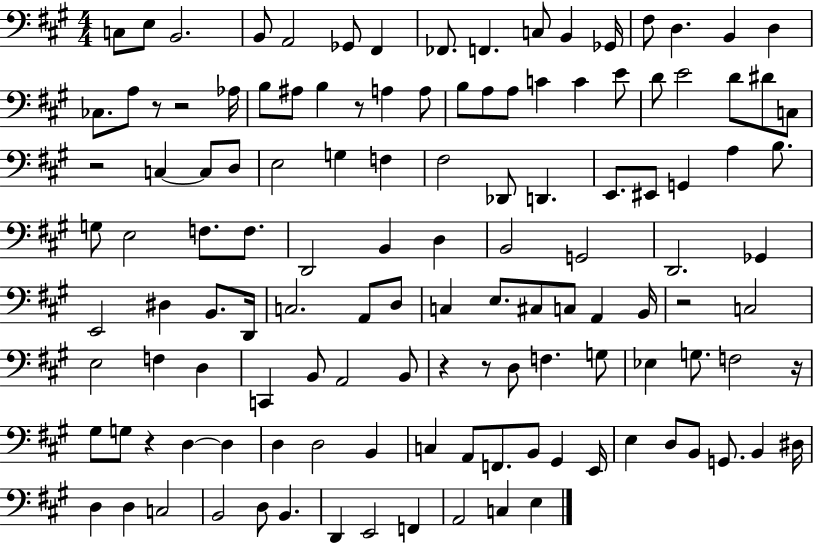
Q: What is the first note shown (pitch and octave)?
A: C3